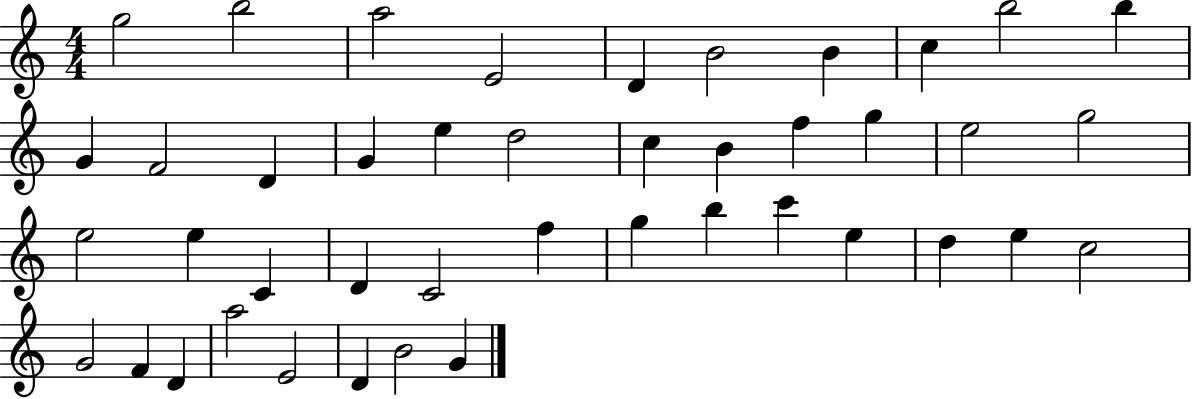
G5/h B5/h A5/h E4/h D4/q B4/h B4/q C5/q B5/h B5/q G4/q F4/h D4/q G4/q E5/q D5/h C5/q B4/q F5/q G5/q E5/h G5/h E5/h E5/q C4/q D4/q C4/h F5/q G5/q B5/q C6/q E5/q D5/q E5/q C5/h G4/h F4/q D4/q A5/h E4/h D4/q B4/h G4/q